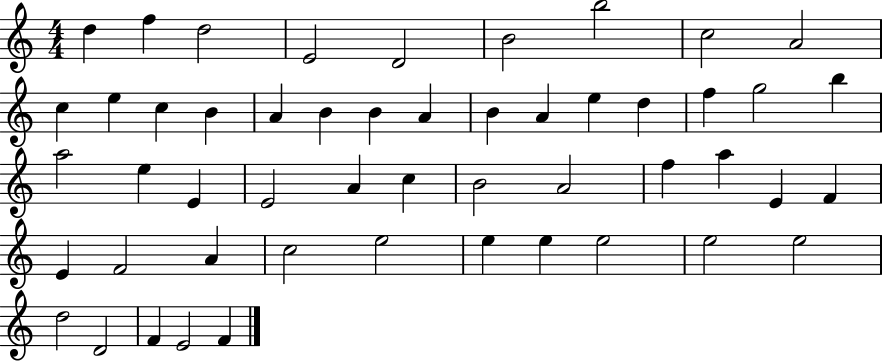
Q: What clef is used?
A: treble